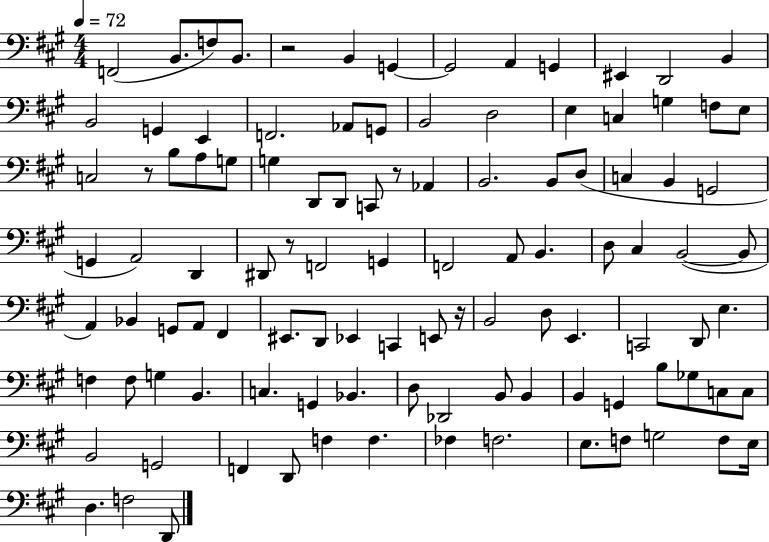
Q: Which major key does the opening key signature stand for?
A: A major